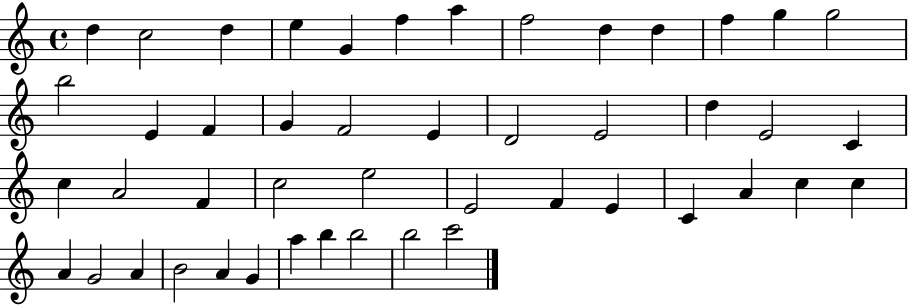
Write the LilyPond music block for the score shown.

{
  \clef treble
  \time 4/4
  \defaultTimeSignature
  \key c \major
  d''4 c''2 d''4 | e''4 g'4 f''4 a''4 | f''2 d''4 d''4 | f''4 g''4 g''2 | \break b''2 e'4 f'4 | g'4 f'2 e'4 | d'2 e'2 | d''4 e'2 c'4 | \break c''4 a'2 f'4 | c''2 e''2 | e'2 f'4 e'4 | c'4 a'4 c''4 c''4 | \break a'4 g'2 a'4 | b'2 a'4 g'4 | a''4 b''4 b''2 | b''2 c'''2 | \break \bar "|."
}